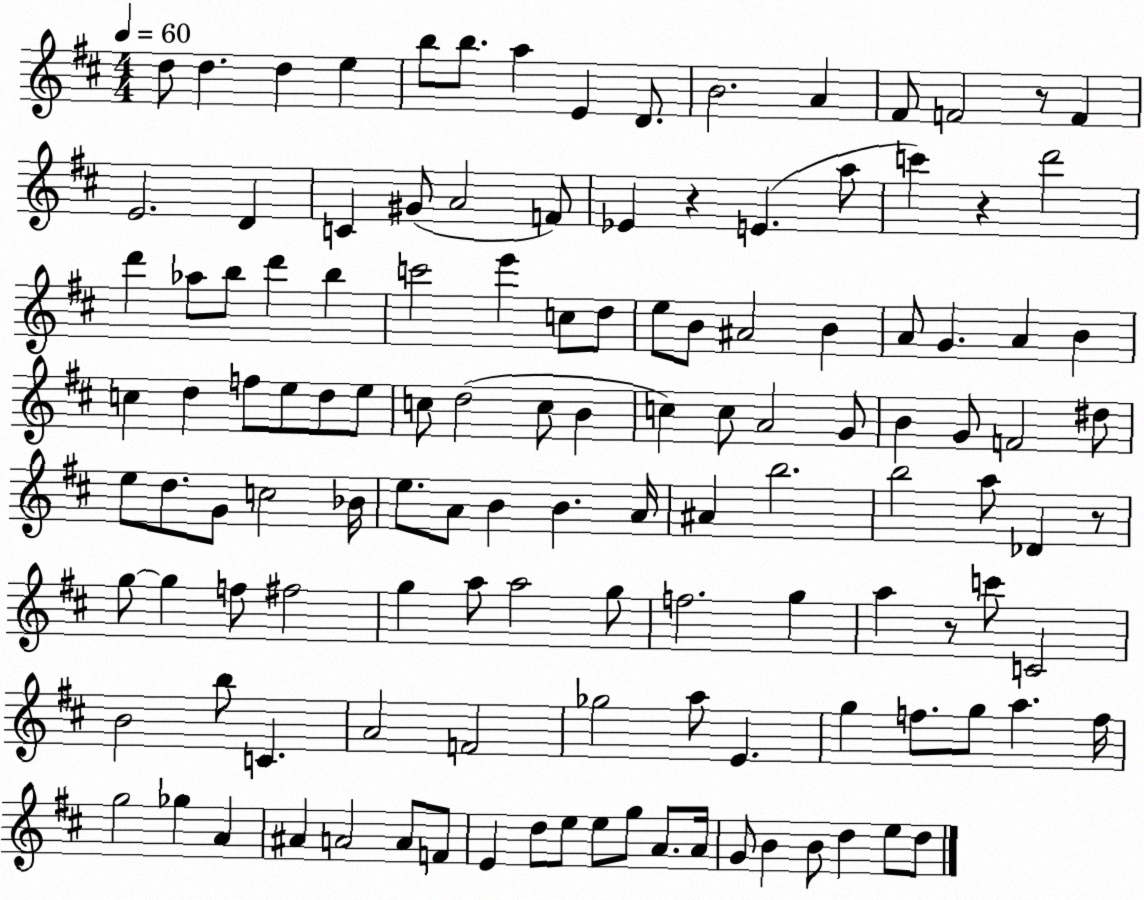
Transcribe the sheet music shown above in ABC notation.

X:1
T:
M:4/4
L:1/8
Q:1/4=60
K:D
d d3 d2 e2 | b b3/2 a2 E2 D3/2 | B6 A2 | F =F4 z =F2 |
E6 D2 | =C2 (^G A4 =F) | _E2 z2 (=E3 a | =c'2) z2 d'4 |
d'2 _a b d'2 b2 | =c'4 e'2 =c d | e B ^A4 B2 | A G3 A2 B2 |
=c2 d2 =f e d e | =c (d4 =c B2 | =c2) =c A4 G | B2 G =F4 ^d |
e d3/2 G =c4 _B/2 | e3/2 A B2 B3 A/2 | ^A2 b6 | b4 a _D2 z |
g- g2 =f ^f4 | g2 a a4 g | =f6 g2 | a2 z =c' =C4 |
B4 b =C3 | A4 =F4 | _g4 a E3 | g2 =f3/2 g a3 =f/2 |
g4 _g2 A2 | ^A2 =A4 =A =F | E2 d e e g A3/2 A/2 | G B2 B d2 e d |]